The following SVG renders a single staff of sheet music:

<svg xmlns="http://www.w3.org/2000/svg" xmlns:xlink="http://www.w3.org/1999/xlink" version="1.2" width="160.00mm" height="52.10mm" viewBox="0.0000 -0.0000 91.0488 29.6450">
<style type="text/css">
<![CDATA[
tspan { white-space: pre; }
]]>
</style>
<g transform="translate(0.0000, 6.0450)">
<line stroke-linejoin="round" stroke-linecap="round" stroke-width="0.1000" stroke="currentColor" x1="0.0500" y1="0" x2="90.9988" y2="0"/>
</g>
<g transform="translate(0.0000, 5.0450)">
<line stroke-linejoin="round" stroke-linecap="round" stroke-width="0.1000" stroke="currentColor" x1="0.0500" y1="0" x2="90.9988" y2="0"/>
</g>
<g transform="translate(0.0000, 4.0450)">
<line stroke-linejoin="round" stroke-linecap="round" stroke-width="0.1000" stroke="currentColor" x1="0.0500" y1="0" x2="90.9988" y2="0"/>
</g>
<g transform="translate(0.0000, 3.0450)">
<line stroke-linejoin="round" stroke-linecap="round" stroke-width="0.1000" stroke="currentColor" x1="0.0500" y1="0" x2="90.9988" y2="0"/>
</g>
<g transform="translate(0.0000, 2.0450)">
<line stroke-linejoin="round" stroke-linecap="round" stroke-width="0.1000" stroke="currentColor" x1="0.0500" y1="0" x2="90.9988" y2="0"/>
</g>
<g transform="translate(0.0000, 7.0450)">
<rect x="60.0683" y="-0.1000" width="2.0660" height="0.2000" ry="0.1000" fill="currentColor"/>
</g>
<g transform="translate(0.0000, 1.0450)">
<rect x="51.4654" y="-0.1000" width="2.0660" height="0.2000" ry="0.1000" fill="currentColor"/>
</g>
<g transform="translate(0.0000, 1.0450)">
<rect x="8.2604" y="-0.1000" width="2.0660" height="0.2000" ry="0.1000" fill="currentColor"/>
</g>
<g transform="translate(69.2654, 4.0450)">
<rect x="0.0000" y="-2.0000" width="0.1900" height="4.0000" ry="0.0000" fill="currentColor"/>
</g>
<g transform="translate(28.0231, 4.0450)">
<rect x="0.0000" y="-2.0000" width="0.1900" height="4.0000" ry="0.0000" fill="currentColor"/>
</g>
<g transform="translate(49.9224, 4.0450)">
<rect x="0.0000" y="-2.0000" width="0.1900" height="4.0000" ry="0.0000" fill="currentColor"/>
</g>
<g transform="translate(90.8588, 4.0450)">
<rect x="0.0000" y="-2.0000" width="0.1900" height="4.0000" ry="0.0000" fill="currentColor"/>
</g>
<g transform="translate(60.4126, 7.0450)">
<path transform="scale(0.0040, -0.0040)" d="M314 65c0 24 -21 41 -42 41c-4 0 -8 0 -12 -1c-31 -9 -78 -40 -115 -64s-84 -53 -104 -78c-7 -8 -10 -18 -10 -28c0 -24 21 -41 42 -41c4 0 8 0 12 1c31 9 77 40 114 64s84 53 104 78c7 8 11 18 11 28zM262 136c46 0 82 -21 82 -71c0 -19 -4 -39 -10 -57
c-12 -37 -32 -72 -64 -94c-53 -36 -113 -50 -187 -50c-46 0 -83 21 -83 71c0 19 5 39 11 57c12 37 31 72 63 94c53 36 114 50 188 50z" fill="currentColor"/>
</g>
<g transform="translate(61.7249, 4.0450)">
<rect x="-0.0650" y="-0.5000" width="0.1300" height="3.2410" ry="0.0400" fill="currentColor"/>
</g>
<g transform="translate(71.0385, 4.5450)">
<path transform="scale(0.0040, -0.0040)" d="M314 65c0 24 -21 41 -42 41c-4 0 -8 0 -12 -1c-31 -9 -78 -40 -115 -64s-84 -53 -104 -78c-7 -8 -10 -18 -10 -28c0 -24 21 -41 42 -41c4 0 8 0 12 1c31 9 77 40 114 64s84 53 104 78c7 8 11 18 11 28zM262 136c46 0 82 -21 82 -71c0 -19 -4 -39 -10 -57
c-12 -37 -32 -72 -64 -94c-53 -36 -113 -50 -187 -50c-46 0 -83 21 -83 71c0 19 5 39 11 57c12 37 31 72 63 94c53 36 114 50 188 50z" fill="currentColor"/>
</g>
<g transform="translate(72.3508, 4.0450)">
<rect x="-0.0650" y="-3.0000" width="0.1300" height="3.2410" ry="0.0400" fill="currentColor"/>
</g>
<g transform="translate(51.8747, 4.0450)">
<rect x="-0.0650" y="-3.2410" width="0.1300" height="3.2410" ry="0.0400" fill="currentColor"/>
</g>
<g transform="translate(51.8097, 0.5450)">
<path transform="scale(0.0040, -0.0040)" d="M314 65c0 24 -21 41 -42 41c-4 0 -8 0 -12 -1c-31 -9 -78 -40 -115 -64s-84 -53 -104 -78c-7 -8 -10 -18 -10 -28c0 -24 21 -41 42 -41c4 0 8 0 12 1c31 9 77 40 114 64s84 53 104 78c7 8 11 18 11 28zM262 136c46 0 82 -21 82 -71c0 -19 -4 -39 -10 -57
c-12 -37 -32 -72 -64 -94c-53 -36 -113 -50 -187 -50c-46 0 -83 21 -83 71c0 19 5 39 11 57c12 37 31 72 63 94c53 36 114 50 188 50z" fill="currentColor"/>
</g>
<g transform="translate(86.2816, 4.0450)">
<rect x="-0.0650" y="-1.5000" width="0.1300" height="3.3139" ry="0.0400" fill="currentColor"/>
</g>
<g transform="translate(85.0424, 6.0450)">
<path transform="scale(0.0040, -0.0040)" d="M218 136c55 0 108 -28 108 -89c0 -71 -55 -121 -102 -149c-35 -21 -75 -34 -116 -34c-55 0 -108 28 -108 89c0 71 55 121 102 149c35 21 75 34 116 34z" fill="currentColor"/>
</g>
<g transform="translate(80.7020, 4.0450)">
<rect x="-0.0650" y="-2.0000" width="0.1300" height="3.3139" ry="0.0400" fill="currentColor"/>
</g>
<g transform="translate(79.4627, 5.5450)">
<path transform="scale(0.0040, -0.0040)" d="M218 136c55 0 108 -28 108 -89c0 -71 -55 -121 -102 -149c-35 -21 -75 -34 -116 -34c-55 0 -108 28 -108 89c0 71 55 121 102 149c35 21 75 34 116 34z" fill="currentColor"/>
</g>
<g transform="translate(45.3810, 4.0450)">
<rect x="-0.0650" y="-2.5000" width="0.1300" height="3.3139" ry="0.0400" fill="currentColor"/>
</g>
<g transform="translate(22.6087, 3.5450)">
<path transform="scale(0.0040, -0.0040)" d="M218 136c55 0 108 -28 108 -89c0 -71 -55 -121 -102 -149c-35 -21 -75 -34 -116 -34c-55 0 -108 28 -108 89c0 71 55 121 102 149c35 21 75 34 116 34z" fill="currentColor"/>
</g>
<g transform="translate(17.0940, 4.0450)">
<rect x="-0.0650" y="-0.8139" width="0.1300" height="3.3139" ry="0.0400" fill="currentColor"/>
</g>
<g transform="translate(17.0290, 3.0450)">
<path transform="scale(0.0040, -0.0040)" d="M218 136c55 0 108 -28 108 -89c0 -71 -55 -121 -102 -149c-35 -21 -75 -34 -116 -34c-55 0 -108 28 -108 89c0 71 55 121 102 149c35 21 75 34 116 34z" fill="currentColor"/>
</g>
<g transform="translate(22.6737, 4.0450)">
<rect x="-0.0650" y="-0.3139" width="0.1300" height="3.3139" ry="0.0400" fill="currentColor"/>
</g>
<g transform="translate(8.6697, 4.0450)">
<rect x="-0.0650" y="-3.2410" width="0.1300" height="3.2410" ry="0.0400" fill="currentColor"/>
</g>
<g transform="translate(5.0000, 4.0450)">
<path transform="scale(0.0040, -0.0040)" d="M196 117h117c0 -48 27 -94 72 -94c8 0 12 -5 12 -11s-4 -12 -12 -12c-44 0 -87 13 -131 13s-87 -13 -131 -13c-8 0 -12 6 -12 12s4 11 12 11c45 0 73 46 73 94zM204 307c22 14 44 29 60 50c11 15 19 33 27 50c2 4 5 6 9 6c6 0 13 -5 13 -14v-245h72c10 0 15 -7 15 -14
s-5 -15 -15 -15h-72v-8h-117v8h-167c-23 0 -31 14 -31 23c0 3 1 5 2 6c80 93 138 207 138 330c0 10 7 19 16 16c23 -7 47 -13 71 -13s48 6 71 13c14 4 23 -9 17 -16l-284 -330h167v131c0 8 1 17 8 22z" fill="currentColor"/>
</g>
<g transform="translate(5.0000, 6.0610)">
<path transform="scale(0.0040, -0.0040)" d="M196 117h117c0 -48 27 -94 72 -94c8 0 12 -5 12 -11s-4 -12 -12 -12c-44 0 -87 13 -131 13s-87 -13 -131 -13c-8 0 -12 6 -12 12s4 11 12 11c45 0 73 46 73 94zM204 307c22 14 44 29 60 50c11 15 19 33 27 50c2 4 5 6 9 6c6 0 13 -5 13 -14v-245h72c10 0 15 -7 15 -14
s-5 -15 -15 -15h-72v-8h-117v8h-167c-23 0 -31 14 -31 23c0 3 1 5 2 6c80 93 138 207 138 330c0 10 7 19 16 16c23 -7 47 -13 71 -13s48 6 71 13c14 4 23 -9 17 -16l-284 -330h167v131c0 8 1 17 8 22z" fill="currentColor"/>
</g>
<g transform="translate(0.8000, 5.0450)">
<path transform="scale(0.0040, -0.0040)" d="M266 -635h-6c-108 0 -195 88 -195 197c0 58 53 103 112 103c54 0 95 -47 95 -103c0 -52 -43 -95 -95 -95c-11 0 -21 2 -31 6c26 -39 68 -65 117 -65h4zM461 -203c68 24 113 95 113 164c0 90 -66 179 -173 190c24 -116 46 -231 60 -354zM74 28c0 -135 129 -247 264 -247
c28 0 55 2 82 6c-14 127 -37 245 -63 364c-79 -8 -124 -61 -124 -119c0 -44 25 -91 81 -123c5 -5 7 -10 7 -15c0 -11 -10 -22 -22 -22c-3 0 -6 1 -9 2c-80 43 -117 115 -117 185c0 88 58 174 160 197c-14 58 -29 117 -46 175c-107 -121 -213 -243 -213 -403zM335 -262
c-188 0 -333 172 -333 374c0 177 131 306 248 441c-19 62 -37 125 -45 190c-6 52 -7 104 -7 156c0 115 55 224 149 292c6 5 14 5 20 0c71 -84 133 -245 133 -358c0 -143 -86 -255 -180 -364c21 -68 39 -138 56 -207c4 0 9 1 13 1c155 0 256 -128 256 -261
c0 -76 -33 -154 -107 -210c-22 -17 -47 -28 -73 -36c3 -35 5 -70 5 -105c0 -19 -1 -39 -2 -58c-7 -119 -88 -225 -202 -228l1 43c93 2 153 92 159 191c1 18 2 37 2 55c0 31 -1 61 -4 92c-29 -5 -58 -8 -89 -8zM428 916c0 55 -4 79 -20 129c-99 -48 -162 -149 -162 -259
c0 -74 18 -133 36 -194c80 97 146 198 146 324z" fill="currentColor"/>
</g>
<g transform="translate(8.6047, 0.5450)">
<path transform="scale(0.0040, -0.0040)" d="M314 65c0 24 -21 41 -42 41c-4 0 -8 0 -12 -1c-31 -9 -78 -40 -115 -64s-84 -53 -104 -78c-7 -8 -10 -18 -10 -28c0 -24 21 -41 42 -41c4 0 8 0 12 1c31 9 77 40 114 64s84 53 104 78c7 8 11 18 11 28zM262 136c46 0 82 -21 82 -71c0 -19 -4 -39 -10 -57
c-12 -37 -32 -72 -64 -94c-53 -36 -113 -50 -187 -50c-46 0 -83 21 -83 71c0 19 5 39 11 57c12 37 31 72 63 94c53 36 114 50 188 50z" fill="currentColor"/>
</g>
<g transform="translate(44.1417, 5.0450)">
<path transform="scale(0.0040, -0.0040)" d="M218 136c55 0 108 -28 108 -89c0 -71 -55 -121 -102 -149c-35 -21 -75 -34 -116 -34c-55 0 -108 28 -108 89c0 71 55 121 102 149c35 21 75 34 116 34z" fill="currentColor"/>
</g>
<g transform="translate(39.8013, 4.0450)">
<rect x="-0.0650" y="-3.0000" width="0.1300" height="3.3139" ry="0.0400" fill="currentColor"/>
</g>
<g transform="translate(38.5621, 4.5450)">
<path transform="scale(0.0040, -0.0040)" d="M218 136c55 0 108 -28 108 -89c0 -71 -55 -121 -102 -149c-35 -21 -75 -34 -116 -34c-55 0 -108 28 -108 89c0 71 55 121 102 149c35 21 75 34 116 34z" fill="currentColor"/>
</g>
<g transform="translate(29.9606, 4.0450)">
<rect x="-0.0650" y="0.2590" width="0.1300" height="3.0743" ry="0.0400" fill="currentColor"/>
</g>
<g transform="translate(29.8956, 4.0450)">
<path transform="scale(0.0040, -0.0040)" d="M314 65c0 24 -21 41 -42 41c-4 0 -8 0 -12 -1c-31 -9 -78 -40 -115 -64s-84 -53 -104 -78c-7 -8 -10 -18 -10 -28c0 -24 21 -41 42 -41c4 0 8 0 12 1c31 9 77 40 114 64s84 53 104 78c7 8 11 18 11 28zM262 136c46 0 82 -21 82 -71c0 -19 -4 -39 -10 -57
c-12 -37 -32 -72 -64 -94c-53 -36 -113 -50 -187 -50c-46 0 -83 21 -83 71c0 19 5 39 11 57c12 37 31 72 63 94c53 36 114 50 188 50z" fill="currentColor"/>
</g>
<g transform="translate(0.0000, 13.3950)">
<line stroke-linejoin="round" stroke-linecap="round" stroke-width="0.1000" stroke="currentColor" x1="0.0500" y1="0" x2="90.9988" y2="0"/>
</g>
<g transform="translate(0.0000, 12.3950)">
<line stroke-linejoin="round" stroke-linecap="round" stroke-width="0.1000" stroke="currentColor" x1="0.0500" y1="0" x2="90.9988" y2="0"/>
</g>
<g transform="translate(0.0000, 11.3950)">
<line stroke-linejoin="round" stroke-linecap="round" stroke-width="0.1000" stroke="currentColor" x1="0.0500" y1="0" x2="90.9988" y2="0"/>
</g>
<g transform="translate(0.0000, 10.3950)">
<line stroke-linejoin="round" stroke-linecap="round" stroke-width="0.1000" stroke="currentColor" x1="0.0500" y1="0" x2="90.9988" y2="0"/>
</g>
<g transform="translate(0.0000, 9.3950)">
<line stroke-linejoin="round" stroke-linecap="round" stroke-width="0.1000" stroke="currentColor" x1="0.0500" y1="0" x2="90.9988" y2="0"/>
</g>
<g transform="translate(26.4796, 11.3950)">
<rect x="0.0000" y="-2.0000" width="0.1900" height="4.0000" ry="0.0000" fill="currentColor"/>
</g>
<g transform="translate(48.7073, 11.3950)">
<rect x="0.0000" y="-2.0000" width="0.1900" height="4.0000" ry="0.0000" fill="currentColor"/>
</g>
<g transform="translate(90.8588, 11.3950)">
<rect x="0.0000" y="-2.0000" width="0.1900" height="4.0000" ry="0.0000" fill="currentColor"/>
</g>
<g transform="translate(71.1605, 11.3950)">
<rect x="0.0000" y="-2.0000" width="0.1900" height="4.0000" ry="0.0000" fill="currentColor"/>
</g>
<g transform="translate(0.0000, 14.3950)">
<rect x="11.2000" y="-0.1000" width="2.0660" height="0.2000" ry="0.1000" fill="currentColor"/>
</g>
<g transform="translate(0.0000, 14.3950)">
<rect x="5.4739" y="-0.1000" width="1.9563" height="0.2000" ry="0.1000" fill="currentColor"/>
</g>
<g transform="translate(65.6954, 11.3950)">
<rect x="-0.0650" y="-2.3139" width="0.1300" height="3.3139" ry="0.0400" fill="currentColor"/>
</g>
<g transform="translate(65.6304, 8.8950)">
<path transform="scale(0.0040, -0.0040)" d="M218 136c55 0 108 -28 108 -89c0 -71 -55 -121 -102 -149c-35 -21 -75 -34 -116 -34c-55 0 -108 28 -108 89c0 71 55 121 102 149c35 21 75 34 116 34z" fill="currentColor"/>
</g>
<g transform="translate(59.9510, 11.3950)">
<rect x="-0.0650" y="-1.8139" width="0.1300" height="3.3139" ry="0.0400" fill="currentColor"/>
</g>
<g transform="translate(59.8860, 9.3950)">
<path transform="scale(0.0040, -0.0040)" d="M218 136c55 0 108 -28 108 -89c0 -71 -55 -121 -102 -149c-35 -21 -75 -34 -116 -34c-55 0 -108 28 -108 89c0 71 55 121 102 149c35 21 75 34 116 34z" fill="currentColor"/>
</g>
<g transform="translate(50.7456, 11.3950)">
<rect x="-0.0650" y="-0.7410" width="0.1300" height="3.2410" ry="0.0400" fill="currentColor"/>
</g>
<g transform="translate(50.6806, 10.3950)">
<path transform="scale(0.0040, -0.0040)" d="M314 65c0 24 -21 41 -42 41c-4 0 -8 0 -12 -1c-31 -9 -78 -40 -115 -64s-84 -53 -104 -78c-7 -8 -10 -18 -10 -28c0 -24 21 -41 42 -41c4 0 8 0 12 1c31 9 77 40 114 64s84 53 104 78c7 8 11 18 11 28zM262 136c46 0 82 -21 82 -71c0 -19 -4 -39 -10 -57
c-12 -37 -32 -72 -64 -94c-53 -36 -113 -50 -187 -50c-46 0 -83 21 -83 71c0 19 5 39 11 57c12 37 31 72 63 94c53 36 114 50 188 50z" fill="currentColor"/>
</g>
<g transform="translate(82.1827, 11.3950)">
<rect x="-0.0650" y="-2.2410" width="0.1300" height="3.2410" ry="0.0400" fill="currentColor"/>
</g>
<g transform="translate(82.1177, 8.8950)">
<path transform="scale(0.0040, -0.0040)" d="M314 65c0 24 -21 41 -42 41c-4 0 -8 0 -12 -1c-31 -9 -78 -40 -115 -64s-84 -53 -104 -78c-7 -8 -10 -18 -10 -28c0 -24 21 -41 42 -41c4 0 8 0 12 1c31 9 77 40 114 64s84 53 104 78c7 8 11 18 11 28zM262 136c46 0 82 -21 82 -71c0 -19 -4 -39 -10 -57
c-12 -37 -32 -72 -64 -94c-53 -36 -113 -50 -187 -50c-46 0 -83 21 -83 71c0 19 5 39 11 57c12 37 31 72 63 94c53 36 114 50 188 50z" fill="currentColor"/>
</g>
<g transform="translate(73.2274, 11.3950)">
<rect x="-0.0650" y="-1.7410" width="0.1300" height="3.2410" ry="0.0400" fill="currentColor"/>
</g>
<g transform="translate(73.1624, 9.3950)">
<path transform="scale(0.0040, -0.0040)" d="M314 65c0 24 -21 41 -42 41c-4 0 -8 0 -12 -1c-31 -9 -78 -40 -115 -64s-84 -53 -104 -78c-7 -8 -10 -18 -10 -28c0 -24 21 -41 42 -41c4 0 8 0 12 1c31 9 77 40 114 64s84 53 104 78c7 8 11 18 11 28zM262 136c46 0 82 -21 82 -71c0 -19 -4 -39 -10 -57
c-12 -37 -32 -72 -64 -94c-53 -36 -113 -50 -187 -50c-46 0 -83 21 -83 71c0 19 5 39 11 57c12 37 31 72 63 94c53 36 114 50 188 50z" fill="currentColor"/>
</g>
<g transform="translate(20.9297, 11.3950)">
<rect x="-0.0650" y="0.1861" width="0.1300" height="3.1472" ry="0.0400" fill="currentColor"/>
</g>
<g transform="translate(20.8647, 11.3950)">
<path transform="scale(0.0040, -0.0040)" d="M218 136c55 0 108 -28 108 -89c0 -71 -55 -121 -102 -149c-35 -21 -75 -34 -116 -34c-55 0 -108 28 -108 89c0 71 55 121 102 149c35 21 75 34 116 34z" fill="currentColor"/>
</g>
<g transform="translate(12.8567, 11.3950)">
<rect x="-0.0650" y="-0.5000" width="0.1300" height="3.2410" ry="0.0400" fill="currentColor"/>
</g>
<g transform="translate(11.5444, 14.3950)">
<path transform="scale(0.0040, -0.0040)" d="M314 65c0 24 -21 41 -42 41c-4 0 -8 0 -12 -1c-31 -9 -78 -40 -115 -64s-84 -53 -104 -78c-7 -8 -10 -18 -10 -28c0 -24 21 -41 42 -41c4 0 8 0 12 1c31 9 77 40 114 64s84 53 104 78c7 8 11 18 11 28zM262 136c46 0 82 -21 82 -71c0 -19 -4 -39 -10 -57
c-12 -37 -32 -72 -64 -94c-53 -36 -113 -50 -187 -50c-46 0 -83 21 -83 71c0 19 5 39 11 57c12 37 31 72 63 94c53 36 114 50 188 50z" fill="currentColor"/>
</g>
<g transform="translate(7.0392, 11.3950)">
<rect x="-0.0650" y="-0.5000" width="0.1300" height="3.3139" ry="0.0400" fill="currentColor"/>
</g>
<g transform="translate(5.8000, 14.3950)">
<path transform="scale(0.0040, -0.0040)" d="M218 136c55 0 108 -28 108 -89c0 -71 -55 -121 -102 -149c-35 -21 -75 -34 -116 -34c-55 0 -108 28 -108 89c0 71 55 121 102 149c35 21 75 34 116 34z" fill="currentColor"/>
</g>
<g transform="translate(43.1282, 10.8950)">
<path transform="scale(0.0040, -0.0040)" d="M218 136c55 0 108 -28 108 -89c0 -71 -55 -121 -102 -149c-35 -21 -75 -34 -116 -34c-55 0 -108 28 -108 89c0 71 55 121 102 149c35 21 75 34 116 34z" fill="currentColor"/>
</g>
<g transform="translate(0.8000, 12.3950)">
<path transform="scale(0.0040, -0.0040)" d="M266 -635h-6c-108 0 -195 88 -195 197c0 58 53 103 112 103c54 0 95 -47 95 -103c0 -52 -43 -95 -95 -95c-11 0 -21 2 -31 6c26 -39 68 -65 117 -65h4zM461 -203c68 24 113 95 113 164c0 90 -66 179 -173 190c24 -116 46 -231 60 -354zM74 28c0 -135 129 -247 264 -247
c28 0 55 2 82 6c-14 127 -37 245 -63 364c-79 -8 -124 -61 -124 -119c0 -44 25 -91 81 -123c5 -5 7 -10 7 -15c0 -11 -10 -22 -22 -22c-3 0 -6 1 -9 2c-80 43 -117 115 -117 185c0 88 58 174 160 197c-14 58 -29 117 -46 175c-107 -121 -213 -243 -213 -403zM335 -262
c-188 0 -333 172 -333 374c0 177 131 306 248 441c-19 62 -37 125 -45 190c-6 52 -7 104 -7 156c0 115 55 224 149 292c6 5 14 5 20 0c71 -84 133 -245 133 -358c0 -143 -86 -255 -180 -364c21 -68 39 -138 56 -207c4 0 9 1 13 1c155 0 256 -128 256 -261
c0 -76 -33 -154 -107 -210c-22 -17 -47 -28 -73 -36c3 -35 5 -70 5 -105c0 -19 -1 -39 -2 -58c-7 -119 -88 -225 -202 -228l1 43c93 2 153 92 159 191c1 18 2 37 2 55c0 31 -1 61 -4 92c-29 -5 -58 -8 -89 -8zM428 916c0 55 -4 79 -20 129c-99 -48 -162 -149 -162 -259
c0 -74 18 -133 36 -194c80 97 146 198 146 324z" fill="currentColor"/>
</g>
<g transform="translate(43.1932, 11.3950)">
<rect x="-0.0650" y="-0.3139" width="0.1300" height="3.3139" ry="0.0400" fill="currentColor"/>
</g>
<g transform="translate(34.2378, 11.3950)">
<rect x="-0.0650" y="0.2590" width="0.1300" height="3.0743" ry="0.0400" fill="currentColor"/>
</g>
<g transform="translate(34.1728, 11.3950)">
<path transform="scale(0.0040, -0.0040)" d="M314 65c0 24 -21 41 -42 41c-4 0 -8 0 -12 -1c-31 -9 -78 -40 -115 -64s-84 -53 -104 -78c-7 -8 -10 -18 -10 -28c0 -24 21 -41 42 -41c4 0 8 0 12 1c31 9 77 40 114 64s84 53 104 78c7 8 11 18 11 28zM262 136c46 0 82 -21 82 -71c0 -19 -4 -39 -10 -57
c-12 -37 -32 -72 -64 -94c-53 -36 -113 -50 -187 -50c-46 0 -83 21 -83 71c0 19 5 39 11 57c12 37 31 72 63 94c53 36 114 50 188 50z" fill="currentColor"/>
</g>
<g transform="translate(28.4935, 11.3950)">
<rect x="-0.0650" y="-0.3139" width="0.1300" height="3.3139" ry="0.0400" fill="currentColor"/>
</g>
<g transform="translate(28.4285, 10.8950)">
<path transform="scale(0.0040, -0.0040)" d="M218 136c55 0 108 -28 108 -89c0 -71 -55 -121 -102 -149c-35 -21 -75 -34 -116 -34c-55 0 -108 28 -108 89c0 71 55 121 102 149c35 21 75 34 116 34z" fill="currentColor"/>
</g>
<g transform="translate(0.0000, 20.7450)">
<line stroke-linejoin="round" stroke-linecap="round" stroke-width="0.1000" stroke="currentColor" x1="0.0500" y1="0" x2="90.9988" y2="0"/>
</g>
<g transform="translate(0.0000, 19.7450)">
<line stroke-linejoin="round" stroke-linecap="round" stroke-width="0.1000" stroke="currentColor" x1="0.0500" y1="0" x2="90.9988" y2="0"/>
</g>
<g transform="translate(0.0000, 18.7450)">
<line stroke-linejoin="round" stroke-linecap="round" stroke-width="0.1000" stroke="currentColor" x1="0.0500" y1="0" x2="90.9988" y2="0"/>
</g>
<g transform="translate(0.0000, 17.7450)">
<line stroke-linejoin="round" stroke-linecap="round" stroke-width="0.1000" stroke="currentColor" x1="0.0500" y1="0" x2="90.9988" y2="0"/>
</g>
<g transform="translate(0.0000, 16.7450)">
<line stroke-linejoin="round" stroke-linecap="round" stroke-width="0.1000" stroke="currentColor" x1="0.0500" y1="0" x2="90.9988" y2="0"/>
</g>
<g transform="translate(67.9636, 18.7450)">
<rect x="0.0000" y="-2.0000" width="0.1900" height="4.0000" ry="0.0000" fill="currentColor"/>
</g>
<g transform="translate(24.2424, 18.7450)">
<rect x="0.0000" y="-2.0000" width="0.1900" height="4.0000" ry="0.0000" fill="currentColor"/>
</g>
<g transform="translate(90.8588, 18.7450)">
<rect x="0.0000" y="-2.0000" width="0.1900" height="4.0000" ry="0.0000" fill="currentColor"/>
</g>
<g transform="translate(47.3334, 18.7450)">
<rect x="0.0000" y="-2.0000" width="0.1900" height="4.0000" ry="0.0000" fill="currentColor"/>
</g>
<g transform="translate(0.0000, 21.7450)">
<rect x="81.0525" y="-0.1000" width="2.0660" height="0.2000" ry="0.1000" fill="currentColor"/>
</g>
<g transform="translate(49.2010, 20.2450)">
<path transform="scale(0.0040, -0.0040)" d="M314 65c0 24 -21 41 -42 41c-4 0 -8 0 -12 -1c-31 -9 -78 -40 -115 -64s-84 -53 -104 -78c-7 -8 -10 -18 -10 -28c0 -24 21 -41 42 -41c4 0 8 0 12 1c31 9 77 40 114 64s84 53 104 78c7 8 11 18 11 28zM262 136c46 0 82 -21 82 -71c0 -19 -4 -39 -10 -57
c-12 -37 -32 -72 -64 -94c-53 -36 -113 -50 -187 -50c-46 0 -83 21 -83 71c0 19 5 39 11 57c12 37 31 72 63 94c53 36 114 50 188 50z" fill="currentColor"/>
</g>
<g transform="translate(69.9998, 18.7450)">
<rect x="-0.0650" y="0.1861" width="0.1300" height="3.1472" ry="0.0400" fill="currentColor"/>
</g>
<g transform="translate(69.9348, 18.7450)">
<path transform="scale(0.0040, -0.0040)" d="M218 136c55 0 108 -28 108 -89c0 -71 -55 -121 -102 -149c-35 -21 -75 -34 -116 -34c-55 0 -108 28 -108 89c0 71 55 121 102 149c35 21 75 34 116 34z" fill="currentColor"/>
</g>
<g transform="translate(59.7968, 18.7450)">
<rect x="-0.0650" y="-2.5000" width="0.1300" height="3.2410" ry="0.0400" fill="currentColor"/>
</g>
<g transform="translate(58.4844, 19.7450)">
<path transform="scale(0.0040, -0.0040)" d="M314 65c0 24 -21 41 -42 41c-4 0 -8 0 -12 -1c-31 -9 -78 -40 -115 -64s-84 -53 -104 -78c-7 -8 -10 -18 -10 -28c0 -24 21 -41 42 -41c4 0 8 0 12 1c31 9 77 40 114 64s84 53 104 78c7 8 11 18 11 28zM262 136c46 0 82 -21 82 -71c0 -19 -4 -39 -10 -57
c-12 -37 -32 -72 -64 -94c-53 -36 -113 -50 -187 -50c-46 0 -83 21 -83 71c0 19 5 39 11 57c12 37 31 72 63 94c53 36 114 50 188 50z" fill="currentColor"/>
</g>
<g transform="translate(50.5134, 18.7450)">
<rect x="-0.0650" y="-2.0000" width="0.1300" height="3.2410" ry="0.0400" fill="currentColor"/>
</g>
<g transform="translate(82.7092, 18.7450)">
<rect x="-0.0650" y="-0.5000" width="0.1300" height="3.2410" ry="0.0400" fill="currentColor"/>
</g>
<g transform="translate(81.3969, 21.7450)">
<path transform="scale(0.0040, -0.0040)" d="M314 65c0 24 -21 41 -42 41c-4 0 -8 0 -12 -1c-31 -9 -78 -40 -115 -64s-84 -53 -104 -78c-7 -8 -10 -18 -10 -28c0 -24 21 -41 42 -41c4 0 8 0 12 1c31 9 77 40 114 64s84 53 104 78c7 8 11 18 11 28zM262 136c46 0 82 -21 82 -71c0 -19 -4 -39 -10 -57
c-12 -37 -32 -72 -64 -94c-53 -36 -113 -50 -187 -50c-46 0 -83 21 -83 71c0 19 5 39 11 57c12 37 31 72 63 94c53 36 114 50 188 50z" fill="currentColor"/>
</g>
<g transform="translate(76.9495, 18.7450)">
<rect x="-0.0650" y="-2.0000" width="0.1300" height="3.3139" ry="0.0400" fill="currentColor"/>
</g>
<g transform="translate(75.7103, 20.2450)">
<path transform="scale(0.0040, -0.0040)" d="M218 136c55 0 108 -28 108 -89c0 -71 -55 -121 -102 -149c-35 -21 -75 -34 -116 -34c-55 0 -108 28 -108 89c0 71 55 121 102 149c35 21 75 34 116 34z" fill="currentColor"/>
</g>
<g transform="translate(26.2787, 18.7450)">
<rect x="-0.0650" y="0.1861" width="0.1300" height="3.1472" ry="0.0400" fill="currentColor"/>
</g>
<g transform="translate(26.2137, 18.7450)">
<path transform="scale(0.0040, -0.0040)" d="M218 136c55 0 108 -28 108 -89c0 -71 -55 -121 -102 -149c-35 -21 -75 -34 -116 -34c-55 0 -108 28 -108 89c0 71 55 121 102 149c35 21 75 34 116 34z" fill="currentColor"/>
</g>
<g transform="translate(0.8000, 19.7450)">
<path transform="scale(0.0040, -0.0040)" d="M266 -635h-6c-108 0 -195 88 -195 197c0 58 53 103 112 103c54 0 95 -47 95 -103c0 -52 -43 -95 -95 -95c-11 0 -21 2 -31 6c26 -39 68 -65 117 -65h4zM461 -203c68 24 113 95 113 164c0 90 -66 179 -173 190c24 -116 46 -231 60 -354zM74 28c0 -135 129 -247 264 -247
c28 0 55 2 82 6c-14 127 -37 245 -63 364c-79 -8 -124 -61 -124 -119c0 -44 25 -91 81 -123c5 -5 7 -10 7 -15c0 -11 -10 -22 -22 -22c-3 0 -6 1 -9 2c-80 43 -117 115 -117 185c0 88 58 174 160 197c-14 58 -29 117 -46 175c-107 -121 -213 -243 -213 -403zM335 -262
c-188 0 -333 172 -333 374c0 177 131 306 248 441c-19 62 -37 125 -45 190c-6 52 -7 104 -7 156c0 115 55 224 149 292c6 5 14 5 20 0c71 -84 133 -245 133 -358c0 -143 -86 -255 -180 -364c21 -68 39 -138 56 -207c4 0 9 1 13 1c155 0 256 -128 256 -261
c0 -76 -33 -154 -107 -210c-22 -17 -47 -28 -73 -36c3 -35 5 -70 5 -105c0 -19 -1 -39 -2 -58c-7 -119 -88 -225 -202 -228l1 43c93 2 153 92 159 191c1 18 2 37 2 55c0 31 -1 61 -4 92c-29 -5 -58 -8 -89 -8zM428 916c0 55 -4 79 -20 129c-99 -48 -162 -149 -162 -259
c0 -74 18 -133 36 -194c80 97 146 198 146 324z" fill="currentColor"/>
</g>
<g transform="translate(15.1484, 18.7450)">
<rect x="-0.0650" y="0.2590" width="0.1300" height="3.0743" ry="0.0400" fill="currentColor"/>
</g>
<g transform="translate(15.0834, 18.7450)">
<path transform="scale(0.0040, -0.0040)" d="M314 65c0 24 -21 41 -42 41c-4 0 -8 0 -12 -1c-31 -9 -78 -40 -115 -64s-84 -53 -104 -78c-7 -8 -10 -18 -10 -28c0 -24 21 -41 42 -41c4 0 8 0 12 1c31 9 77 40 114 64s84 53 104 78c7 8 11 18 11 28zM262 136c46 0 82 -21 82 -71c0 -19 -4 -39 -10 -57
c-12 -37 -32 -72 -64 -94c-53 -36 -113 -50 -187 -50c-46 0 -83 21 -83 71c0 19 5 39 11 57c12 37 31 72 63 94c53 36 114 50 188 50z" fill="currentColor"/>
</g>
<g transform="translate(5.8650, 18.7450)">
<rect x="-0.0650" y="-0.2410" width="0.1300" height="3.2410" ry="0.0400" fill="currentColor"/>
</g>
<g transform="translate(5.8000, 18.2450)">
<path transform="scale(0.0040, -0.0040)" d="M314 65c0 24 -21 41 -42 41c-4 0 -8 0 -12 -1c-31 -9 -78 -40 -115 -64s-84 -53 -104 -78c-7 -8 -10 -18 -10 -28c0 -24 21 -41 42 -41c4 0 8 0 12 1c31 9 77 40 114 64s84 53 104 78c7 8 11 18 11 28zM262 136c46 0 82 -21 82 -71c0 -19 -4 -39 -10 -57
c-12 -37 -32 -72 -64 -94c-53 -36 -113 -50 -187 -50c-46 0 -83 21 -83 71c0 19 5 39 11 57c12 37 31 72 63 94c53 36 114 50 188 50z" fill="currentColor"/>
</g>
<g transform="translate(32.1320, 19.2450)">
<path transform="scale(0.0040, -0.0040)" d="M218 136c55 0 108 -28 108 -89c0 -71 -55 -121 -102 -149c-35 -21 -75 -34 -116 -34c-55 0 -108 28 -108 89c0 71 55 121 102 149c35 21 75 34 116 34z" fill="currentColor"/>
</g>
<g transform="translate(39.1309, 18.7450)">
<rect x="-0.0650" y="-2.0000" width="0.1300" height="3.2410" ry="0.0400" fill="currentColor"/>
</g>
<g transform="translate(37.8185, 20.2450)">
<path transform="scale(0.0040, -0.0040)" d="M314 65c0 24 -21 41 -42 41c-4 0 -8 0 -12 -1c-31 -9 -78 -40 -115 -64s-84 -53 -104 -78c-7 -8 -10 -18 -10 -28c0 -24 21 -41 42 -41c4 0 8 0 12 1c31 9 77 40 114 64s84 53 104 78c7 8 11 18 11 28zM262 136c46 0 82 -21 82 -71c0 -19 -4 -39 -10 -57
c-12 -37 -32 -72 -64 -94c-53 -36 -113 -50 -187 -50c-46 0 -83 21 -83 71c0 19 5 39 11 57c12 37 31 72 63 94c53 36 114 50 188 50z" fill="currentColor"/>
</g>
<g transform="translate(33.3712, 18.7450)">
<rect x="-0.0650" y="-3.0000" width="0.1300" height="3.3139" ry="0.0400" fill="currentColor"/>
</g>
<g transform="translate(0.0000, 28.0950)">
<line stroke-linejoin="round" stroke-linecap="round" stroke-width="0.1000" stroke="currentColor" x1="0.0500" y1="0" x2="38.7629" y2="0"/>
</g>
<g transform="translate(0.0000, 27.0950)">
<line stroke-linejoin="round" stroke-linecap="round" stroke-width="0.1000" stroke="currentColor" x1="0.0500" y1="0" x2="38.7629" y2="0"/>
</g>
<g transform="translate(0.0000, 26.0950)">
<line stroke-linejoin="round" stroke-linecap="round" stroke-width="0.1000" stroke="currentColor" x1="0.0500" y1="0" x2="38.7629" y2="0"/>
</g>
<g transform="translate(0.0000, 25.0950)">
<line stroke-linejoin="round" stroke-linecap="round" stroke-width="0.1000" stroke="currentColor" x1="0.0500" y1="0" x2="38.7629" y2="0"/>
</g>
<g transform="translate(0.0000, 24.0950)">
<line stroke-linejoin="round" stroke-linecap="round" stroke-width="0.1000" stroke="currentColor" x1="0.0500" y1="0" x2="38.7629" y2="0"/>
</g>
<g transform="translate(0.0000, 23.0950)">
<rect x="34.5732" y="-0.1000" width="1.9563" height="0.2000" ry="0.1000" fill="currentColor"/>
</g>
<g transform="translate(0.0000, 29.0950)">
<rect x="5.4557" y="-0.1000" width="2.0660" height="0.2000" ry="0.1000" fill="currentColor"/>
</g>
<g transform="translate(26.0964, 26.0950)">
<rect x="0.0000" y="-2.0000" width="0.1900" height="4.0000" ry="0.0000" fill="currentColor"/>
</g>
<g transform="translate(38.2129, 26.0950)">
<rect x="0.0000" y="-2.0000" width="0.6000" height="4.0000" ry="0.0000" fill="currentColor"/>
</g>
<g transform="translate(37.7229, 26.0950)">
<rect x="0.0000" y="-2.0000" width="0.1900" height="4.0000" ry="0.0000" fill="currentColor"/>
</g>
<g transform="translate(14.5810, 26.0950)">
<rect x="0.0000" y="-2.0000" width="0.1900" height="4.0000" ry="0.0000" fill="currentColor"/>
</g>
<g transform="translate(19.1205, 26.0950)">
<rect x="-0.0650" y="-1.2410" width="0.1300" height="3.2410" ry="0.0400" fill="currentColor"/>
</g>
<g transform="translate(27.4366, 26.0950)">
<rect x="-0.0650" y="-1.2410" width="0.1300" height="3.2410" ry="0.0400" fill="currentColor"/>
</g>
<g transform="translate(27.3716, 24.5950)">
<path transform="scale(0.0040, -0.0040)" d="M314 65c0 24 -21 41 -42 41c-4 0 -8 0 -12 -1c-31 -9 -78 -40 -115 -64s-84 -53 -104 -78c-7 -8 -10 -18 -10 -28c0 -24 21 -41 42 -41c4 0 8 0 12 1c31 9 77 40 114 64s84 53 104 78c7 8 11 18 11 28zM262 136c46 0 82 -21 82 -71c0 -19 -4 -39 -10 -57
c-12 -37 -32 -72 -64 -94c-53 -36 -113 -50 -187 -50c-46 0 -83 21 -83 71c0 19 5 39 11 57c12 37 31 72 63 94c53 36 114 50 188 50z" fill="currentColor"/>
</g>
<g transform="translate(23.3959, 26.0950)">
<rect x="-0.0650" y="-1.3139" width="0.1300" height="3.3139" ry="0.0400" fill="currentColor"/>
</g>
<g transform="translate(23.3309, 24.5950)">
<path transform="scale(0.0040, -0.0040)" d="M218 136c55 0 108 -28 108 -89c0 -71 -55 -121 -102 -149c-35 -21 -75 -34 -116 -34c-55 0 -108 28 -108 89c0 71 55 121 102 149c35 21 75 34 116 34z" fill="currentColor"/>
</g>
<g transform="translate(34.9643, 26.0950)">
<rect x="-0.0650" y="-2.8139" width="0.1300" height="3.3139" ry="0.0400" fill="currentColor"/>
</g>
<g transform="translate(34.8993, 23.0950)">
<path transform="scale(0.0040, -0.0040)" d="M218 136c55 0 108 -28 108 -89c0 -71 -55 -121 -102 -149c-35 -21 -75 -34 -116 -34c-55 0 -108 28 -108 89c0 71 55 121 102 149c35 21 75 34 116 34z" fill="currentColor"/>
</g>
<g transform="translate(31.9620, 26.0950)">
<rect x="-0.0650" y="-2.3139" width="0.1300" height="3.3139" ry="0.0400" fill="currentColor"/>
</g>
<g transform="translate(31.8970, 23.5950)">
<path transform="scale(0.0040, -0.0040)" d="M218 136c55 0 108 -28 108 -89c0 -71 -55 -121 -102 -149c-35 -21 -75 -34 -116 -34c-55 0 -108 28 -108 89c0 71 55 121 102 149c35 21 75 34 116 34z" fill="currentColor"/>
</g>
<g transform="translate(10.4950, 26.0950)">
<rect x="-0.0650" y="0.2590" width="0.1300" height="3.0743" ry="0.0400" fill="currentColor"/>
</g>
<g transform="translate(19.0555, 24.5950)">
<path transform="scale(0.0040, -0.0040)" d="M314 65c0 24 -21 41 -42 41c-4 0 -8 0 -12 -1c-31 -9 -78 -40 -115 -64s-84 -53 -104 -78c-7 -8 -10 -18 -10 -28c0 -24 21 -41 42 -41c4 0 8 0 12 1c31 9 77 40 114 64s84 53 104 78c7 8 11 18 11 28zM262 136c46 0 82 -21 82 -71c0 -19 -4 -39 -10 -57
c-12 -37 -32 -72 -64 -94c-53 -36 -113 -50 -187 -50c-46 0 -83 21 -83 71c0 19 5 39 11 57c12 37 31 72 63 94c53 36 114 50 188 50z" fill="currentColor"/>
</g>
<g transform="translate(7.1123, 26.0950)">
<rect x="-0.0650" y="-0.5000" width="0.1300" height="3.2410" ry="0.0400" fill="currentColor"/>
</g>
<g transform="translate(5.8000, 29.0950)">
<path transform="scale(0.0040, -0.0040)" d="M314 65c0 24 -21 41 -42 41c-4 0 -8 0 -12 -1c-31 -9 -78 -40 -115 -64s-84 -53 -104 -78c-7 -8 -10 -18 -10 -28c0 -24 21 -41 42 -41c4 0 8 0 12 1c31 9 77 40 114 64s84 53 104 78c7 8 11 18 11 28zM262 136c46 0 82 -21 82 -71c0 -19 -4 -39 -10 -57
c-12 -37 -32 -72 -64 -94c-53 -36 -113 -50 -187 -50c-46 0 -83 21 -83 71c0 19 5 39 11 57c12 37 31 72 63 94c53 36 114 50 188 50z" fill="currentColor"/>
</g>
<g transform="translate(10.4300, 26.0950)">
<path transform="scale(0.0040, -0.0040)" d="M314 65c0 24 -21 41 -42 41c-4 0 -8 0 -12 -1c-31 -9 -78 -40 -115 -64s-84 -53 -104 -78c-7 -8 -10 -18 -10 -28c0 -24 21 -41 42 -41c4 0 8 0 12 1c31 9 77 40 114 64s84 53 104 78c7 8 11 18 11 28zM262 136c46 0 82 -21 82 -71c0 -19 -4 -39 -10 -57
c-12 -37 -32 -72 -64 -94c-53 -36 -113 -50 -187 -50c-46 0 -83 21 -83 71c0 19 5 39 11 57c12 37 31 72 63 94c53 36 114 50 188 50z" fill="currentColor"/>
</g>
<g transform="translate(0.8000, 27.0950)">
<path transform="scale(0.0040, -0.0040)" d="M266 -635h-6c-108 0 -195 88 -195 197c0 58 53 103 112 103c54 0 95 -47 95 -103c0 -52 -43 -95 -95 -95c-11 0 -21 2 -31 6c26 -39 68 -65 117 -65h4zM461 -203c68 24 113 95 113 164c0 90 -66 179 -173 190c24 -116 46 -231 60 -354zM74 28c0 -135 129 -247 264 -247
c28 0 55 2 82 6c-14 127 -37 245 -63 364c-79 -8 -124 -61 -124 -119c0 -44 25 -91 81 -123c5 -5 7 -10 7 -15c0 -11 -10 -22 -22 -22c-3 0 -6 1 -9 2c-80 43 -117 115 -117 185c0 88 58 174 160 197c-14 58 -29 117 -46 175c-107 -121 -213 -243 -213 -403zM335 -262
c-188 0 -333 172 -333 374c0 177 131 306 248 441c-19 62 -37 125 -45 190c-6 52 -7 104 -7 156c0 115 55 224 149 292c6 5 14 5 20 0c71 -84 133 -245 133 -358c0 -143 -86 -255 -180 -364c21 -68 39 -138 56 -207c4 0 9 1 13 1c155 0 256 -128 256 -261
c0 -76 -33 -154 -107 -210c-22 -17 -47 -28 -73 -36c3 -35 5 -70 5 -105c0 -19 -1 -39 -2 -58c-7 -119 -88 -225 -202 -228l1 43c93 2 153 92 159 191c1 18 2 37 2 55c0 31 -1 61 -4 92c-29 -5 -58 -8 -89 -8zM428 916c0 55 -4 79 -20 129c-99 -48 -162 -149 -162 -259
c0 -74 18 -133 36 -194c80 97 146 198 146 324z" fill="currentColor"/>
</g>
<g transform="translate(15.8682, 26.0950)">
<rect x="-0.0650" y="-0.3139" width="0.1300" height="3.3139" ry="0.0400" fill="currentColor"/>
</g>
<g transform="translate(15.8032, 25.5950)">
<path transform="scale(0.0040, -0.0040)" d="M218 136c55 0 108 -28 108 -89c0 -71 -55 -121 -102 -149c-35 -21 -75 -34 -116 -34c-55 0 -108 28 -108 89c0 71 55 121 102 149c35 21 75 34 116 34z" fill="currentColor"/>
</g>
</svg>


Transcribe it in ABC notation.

X:1
T:
M:4/4
L:1/8
K:C
b4 d2 c2 | B4 A2 G2 | b4 C4 | A4 F2 E2 |
C2 C4 B2 | c2 B4 c2 | d4 f2 g2 | f4 g4 |
c4 B4 | B2 A2 F4 | F4 G4 | B2 F2 C4 |
C4 B4 | c2 e4 e2 | e4 g2 a2 |]